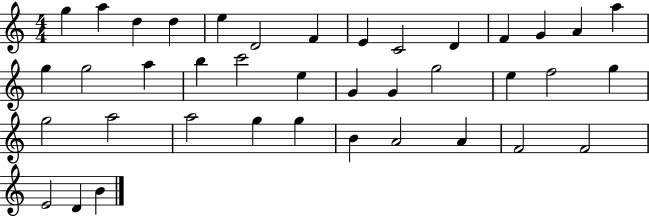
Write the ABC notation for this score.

X:1
T:
M:4/4
L:1/8
K:C
g2 a2 d2 d2 | e2 D4 F2 | E2 C4 D2 | F2 G2 A2 a2 |
g2 g4 a2 | b2 c'4 e2 | G2 G2 g4 | e2 f4 g2 |
g4 a4 | a4 g2 g2 | B2 A4 A2 | F4 F4 |
E4 D2 B2 |]